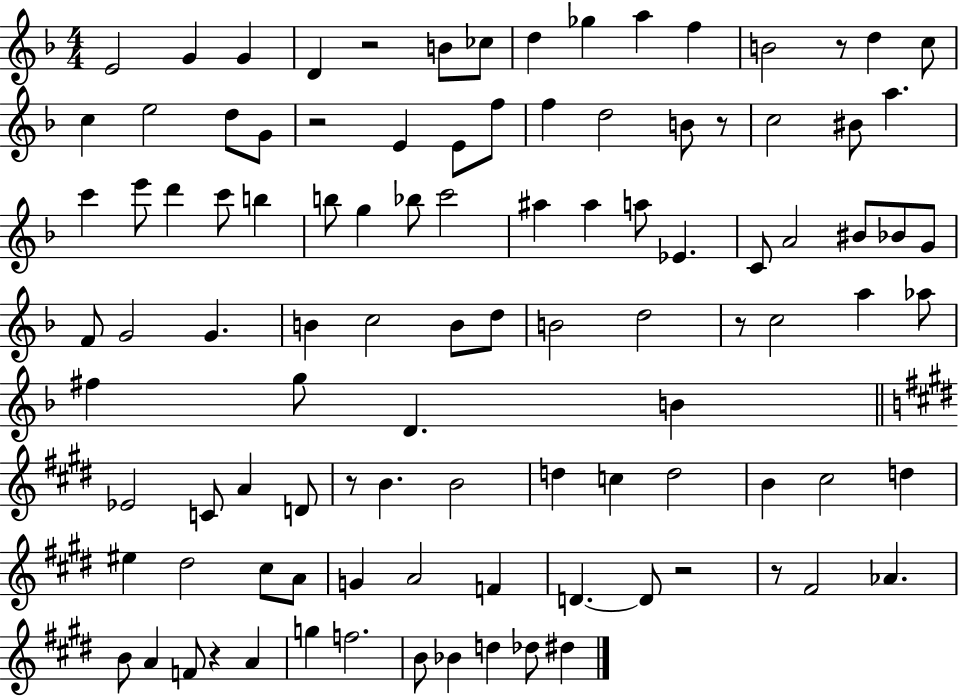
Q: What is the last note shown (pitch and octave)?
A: D#5